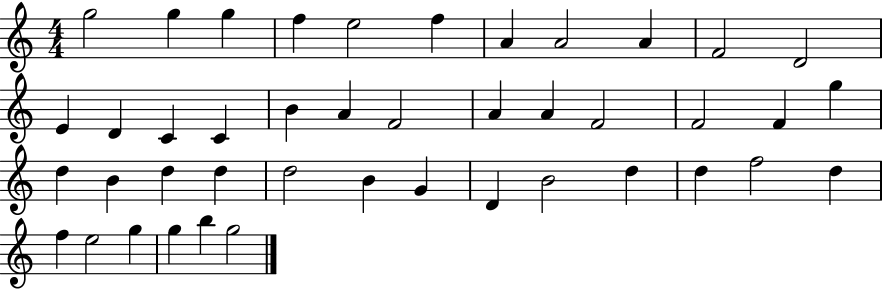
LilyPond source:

{
  \clef treble
  \numericTimeSignature
  \time 4/4
  \key c \major
  g''2 g''4 g''4 | f''4 e''2 f''4 | a'4 a'2 a'4 | f'2 d'2 | \break e'4 d'4 c'4 c'4 | b'4 a'4 f'2 | a'4 a'4 f'2 | f'2 f'4 g''4 | \break d''4 b'4 d''4 d''4 | d''2 b'4 g'4 | d'4 b'2 d''4 | d''4 f''2 d''4 | \break f''4 e''2 g''4 | g''4 b''4 g''2 | \bar "|."
}